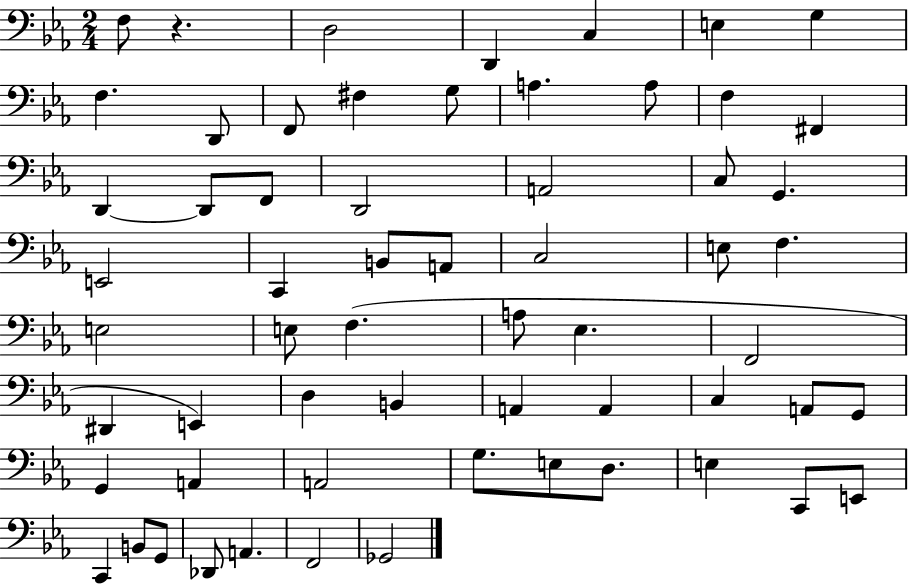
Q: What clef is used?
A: bass